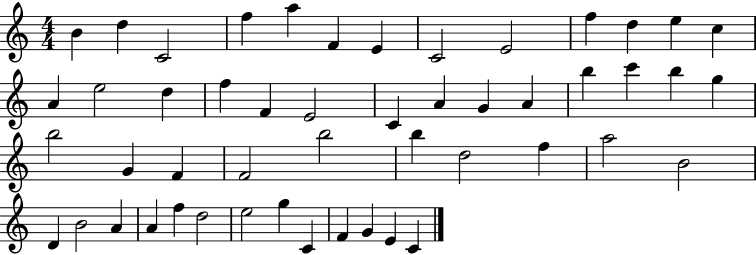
X:1
T:
M:4/4
L:1/8
K:C
B2 d2 C4 | f2 a2 F2 E2 | C4 E4 | f2 d2 e2 c2 |
A2 e4 d2 | f2 F2 E4 | C2 A2 G2 A2 | b2 c'2 b2 g2 |
b4 G2 F2 | F4 b4 | b2 d4 f2 | a4 B4 |
D2 B4 A2 | A2 f2 d4 | e4 g2 C2 | F2 G2 E2 C2 |]